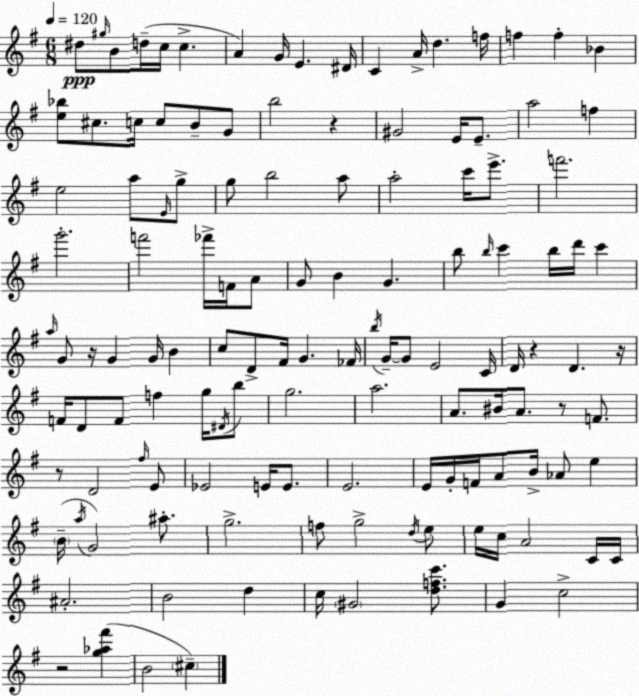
X:1
T:
M:6/8
L:1/8
Q:1/4=120
K:Em
!ppp!^d {^g/2} B (!tenuto!=d/2 c/2 !accent!c3 | A2) G/2 E3 ^D/2 | C2 !accent!A/2 d3 =f/2 | =f2 .=f2 _B2 |
[e_b] ^c3/2 =c/2 =c !tenuto!=B G | b4 z2 | ^G4 E/2 !tenuto!E3/2 | a4 =f2 |
e4 a {E/2} !accent!g | g b4 a | .a4 c'/2 !accent!e'3/2 | =f'6 |
.g'6 | =f'4 !accent!_f'/2 =F/2 A | G B2 G3 | b {b/2} c'2 b/2 d'/2 c'2 |
{a/2} G z/2 G2 G/2 B2 | c !accent!D F/2 G3 _F/2 | {/b/2} !tenuto!G/2- G E4 C/2 | D/2 z2 D3 z/2 |
=F/2 D =F =f2 g/2 {/^D/2} b | g6 | a6 | A3/2 ^B/2 A3/2 z =F3/2 |
z D4 {f/2} E | _E4 =E/2 =E3/2 | E6 | E/2 .G/2 =F/2 A !accent!B/2 _A e2 |
(!tenuto!B/2 {/a/2} G4) .^a3/2 | !accent!g6 | =f !accent!g4 {/d/2} e | e/2 c/2 A4 C/2 C/2 |
.^A6 | B4 d2 | c/2 ^G4 [d=fc']3/2 | G2 !accent!c4 |
z4 ([g_af']2 | B4 !tenuto!^c2) |]